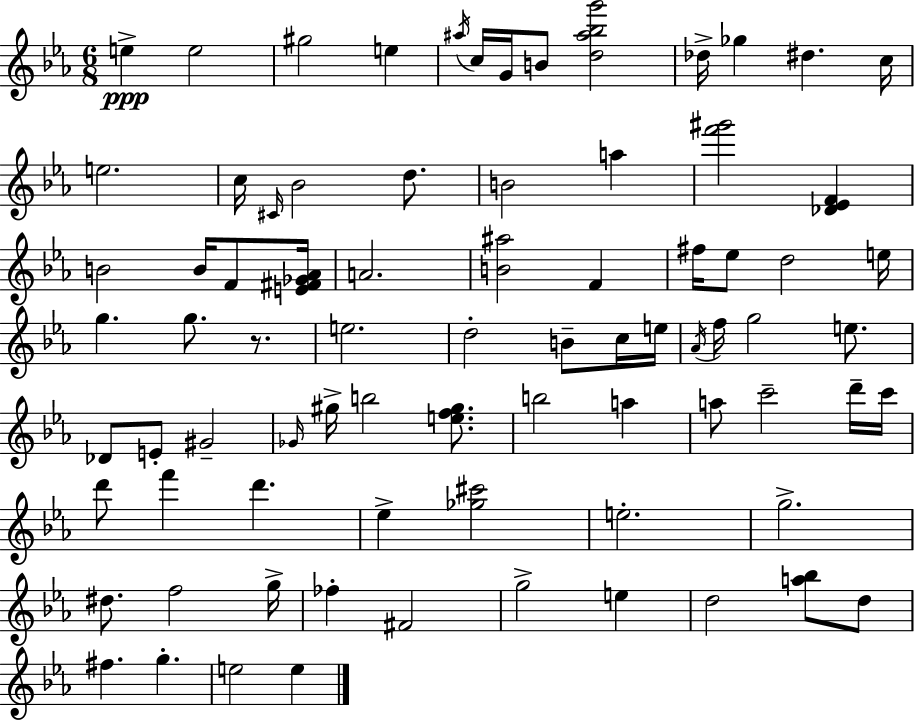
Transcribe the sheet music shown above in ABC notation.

X:1
T:
M:6/8
L:1/8
K:Eb
!ppp!!accent!=e2 =e4 | ^g4 =e2 | {/^a/2} c/2 G/2 =B [d^a_bg']4 | !accent!_d/2 _g2 ^d3 c/2 |
=e6 | c/2 {^C/2} B4 d3/2 | =B4 =a2 | [f'^g']4 [_DEF]2 |
=B4 =B/2 F [=E^F_GA]/2 | =A6 | [=B^a]4 F2 | ^f/2 e d4 =e/2 |
g3 g3/2 z3/2 | =e6 | .d4 !tenuto!=B c/2 =e/2 | {/A/2} f/2 g4 =e3/2 |
_D .=E !tenuto!^G4 | {_G/2} !accent!^g/2 =b4 [=ef^g]3/2 | =b4 =a2 | =a !tenuto!c'4 !tenuto!d'/2 c'/2 |
d' f'2 d'3 | !accent!e2 [_g^c']4 | .=e6 | !accent!g6 |
^d3/2 f4 !accent!g/2 | ._f2 ^F4 | !accent!g4 =e2 | d4 [=ab] d |
^f3 .g3 | =e4 =e2 |]